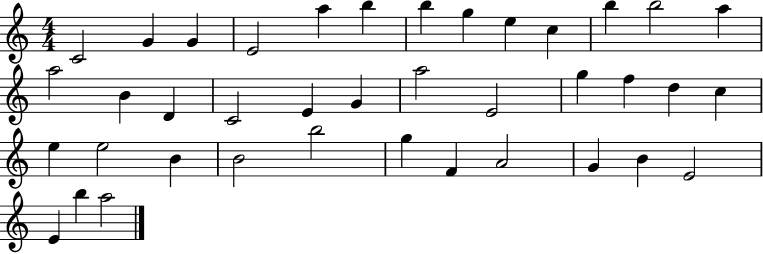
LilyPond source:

{
  \clef treble
  \numericTimeSignature
  \time 4/4
  \key c \major
  c'2 g'4 g'4 | e'2 a''4 b''4 | b''4 g''4 e''4 c''4 | b''4 b''2 a''4 | \break a''2 b'4 d'4 | c'2 e'4 g'4 | a''2 e'2 | g''4 f''4 d''4 c''4 | \break e''4 e''2 b'4 | b'2 b''2 | g''4 f'4 a'2 | g'4 b'4 e'2 | \break e'4 b''4 a''2 | \bar "|."
}